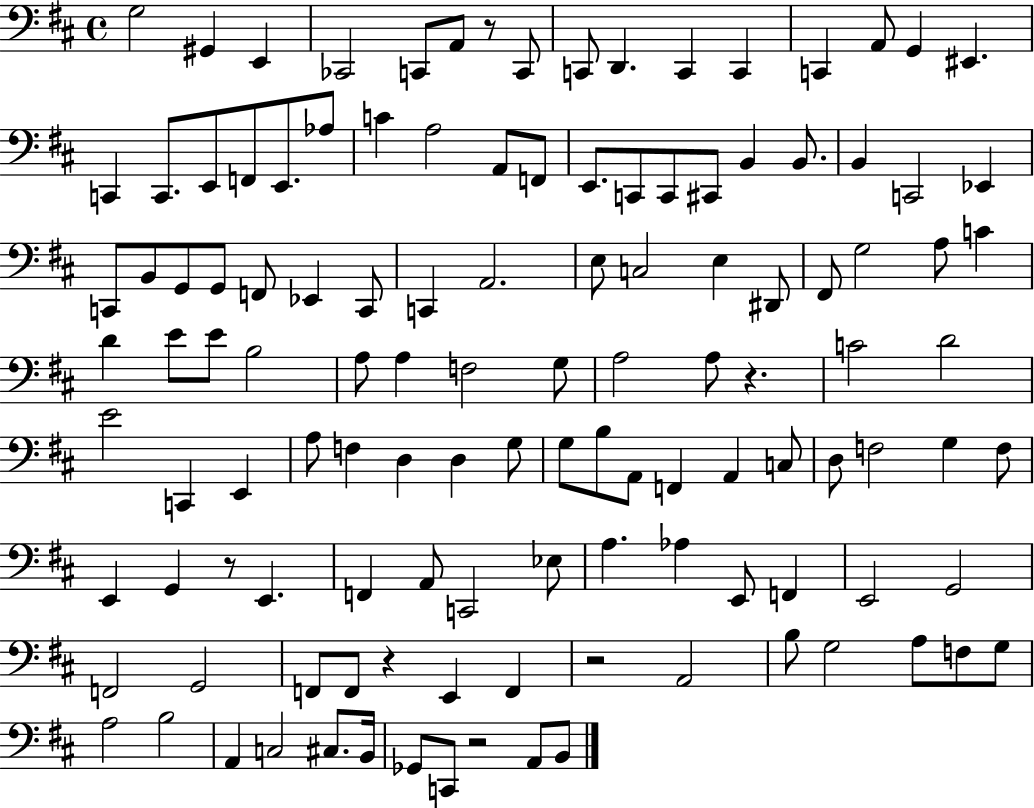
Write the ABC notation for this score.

X:1
T:
M:C
L:1/8
K:D clef=bass
G,4 ^G,,2 E,,2 | _C,,4 =C,, A,, z =C,, | =C,, D,,3 =C,,2 =C,,2 | =C,,2 A,, G,,2 ^E,,3 |
=C,,2 =C,,3/2 E,, =F,, E,,3/2 _A, | =C2 A,4 A,, =F,, | E,,3/2 =C,, =C,, ^C,, B,,2 B,,3/2 | B,,2 =C,,4 _E,,2 |
=C,, B,, G,, G,, =F,, _E,,2 =C,, | =C,,2 A,,6 | E, =C,4 E,2 ^D,, | F,, G,4 A, =C2 |
D2 E E B,4 | A, A,2 =F,4 G, | A,4 A, z3 | =C4 D4 |
E4 =C,,2 E,,2 | A, =F,2 D,2 D,2 G, | G, B, A,, =F,,2 A,,2 =C, | D, =F,4 G,2 =F, |
E,,2 G,,2 z E,,3 | =F,,2 A,, =C,,4 _E, | A,3 _A,2 E,, =F,,2 | E,,4 G,,4 |
=F,,4 G,,4 | =F,, =F,, z2 E,,2 =F,,2 | z4 A,,4 | B, G,4 A, =F, G, |
A,4 B,4 | A,,2 =C,4 ^C,3/2 B,,/2 | _G,, =C,, z4 A,, B,, |]